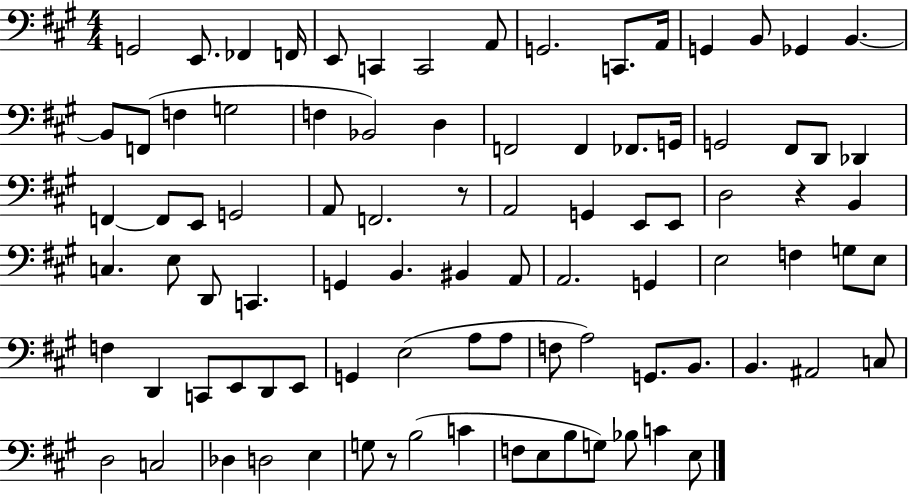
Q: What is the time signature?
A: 4/4